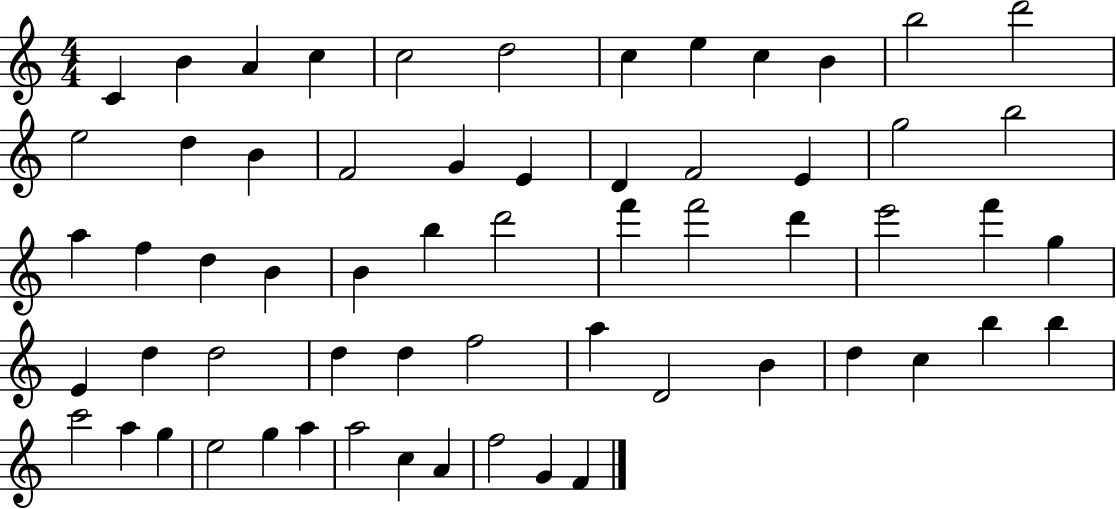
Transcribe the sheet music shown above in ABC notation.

X:1
T:
M:4/4
L:1/8
K:C
C2 B2 A2 c2 | c4 d4 | c2 e2 c2 B2 | b4 d'4 |
e4 d2 B2 | F4 G2 E2 | D2 F4 E2 | g4 b4 |
a2 f2 d2 B2 | B2 b2 d'4 | f'2 f'4 d'2 | e'4 f'2 g2 |
E2 d2 d4 | d2 d2 f4 | a2 D4 B2 | d2 c2 b2 b2 |
c'4 a2 g2 | e4 g2 a2 | a4 c2 A2 | f4 G2 F2 |]